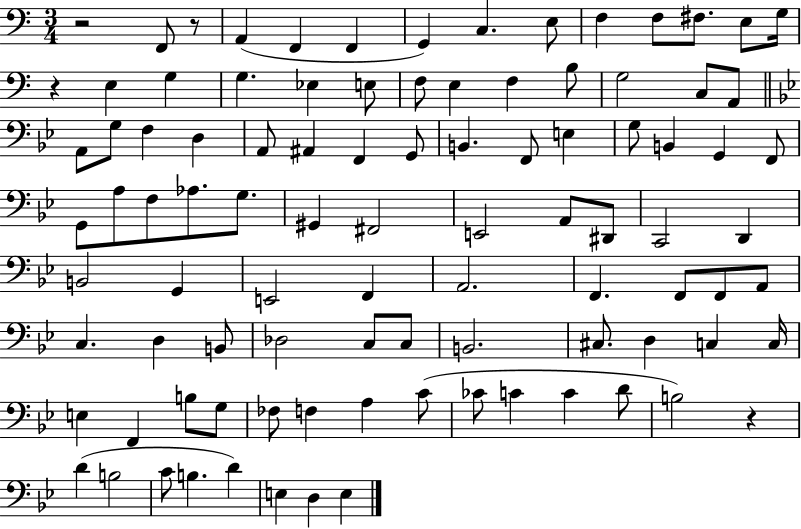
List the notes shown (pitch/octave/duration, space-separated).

R/h F2/e R/e A2/q F2/q F2/q G2/q C3/q. E3/e F3/q F3/e F#3/e. E3/e G3/s R/q E3/q G3/q G3/q. Eb3/q E3/e F3/e E3/q F3/q B3/e G3/h C3/e A2/e A2/e G3/e F3/q D3/q A2/e A#2/q F2/q G2/e B2/q. F2/e E3/q G3/e B2/q G2/q F2/e G2/e A3/e F3/e Ab3/e. G3/e. G#2/q F#2/h E2/h A2/e D#2/e C2/h D2/q B2/h G2/q E2/h F2/q A2/h. F2/q. F2/e F2/e A2/e C3/q. D3/q B2/e Db3/h C3/e C3/e B2/h. C#3/e. D3/q C3/q C3/s E3/q F2/q B3/e G3/e Fb3/e F3/q A3/q C4/e Cb4/e C4/q C4/q D4/e B3/h R/q D4/q B3/h C4/e B3/q. D4/q E3/q D3/q E3/q